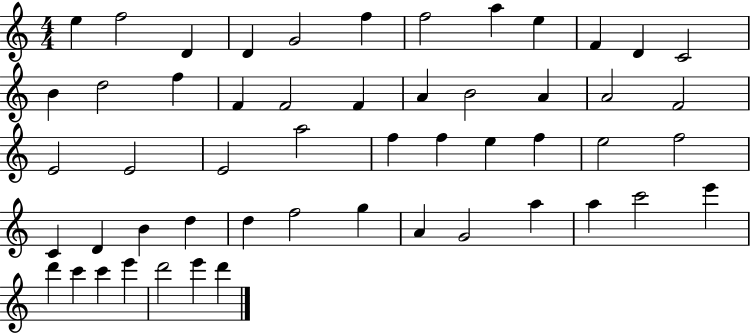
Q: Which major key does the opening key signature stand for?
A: C major